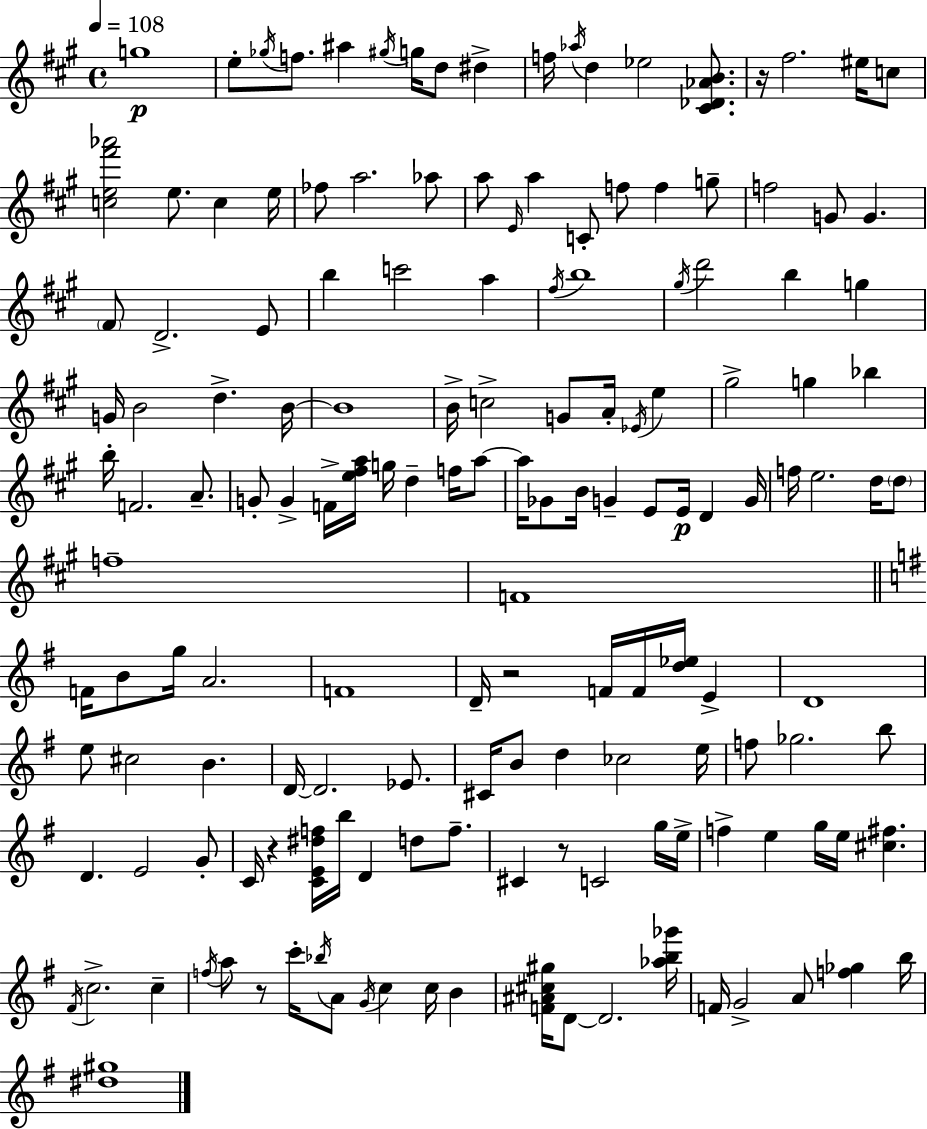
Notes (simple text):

G5/w E5/e {Gb5/s} F5/e. A#5/q {G#5/s} G5/s D5/e D#5/q F5/s {Ab5/s} D5/q Eb5/h [C#4,Db4,Ab4,B4]/e. R/s F#5/h. E#5/s C5/e [C5,E5,F#6,Ab6]/h E5/e. C5/q E5/s Fb5/e A5/h. Ab5/e A5/e {E4/s} A5/q C4/e F5/e F5/q G5/e F5/h G4/e G4/q. F#4/e D4/h. E4/e B5/q C6/h A5/q {F#5/s} B5/w {G#5/s} D6/h B5/q G5/q G4/s B4/h D5/q. B4/s B4/w B4/s C5/h G4/e A4/s {Eb4/s} E5/q G#5/h G5/q Bb5/q B5/s F4/h. A4/e. G4/e G4/q F4/s [E5,F#5,A5]/s G5/s D5/q F5/s A5/e A5/s Gb4/e B4/s G4/q E4/e E4/s D4/q G4/s F5/s E5/h. D5/s D5/e F5/w F4/w F4/s B4/e G5/s A4/h. F4/w D4/s R/h F4/s F4/s [D5,Eb5]/s E4/q D4/w E5/e C#5/h B4/q. D4/s D4/h. Eb4/e. C#4/s B4/e D5/q Cb5/h E5/s F5/e Gb5/h. B5/e D4/q. E4/h G4/e C4/s R/q [C4,E4,D#5,F5]/s B5/s D4/q D5/e F5/e. C#4/q R/e C4/h G5/s E5/s F5/q E5/q G5/s E5/s [C#5,F#5]/q. {F#4/s} C5/h. C5/q {F5/s} A5/e R/e C6/s {Bb5/s} A4/e {G4/s} C5/q C5/s B4/q [F4,A#4,C#5,G#5]/s D4/e D4/h. [Ab5,B5,Gb6]/s F4/s G4/h A4/e [F5,Gb5]/q B5/s [D#5,G#5]/w